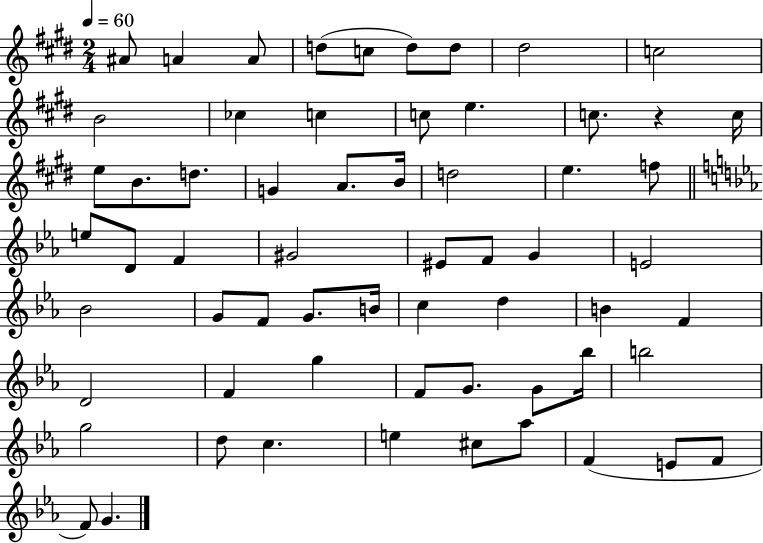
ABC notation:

X:1
T:
M:2/4
L:1/8
Q:1/4=60
K:E
^A =A2 =A | (=d =c =d) =d | d4 | =c4 |
B4 | _c2 =c2 | =c e3 | =c3/2 z2 =c/2 |
e B3/2 =d3/2 | =G2 A3/2 B/2 | =d4 | e3 =f ||
K:Eb
=e D F2 | ^G4 | ^E F G2 | =E4 |
B4 | G F G3/2 =B/2 | c2 d2 | =B2 F2 |
D4 | F2 g2 | F G3/2 G b/2 | =b4 |
g4 | d c3 | =e2 ^c a | (F2 =E F |
F) G3 |]